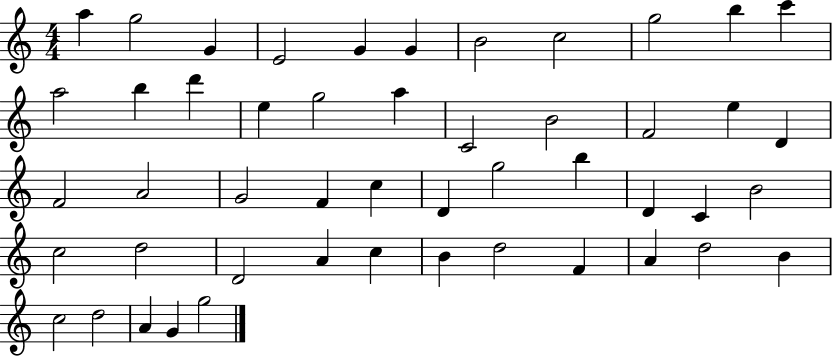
X:1
T:
M:4/4
L:1/8
K:C
a2 g4 G2 | E4 G2 G2 | B4 c4 | g4 b2 c'2 |
a4 b2 d'2 | e2 g4 a2 | C4 B4 | F4 e2 D2 |
F4 A4 | G4 F2 c2 | D2 g4 b2 | D2 C2 B4 |
c4 d4 | D4 A2 c2 | B2 d4 F2 | A2 d4 B2 |
c4 d4 | A2 G2 g4 |]